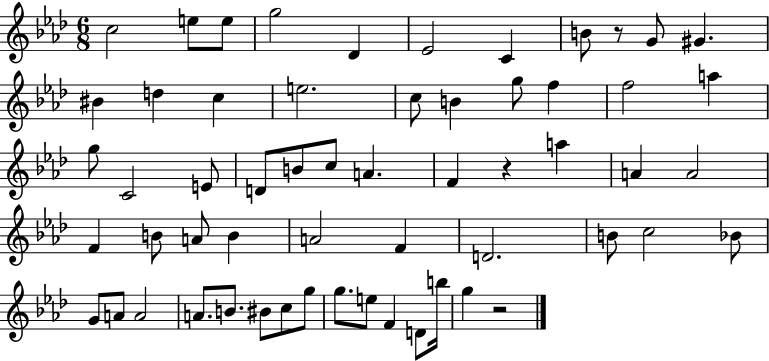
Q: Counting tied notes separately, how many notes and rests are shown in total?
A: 58